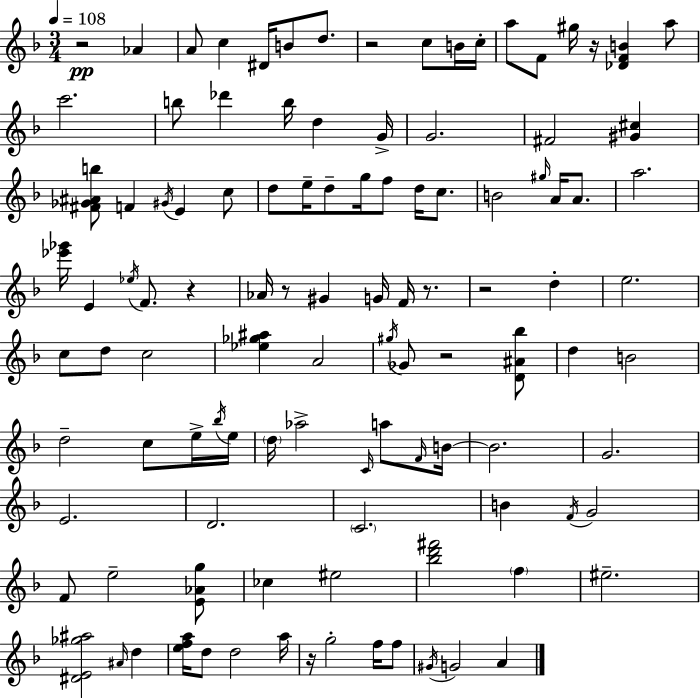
X:1
T:
M:3/4
L:1/8
Q:1/4=108
K:Dm
!pp!z4 _A2 | A c2 ^D/2 =B =d3/2 | z4 c =B/2 .c/2 | a F ^g/2 z/2 [_DF=B]2 a |
c'6 | =b _d'2 =b/2 =d2 !accent!G/2 | G6 | ^F4 [^G^c]2 |
[^F_G^A=b] =F2 {/^G/2} E2 c | d !tenuto!e/2 !tenuto!d g/2 f d/2 c3/2 | =B4 {^g/2} A/2 A3/2 | a6 |
[_e'_g']/2 =E2 {/_e/2} F3/2 z2 | _A/2 z ^G2 =G/2 F/2 z3/2 | z4 .d2 | e6 |
c d c4 | [_e_g^a]2 =A4 | {/^g/2} _G z4 [D^Ab] | d2 =B4 |
!tenuto!d4 c !accent!e/2 {/b/2} e/2 | d/2 !accent!_a4 {C/2} =a {F/2} =B/2- | =B6 | G6 |
E6 | D6 | C6 | =B2 {/F/2} G4 |
F !tenuto!e4 [E_Ag] | _c2 ^e4 | [bd'^f']4 =f2 | !tenuto!^e6 |
[^DE_g^a]4 {^A/2} =d2 | [efa]/2 d d4 a/2 | z/2 .g4 f/2 f | {/^G/2} =G4 A2 |]